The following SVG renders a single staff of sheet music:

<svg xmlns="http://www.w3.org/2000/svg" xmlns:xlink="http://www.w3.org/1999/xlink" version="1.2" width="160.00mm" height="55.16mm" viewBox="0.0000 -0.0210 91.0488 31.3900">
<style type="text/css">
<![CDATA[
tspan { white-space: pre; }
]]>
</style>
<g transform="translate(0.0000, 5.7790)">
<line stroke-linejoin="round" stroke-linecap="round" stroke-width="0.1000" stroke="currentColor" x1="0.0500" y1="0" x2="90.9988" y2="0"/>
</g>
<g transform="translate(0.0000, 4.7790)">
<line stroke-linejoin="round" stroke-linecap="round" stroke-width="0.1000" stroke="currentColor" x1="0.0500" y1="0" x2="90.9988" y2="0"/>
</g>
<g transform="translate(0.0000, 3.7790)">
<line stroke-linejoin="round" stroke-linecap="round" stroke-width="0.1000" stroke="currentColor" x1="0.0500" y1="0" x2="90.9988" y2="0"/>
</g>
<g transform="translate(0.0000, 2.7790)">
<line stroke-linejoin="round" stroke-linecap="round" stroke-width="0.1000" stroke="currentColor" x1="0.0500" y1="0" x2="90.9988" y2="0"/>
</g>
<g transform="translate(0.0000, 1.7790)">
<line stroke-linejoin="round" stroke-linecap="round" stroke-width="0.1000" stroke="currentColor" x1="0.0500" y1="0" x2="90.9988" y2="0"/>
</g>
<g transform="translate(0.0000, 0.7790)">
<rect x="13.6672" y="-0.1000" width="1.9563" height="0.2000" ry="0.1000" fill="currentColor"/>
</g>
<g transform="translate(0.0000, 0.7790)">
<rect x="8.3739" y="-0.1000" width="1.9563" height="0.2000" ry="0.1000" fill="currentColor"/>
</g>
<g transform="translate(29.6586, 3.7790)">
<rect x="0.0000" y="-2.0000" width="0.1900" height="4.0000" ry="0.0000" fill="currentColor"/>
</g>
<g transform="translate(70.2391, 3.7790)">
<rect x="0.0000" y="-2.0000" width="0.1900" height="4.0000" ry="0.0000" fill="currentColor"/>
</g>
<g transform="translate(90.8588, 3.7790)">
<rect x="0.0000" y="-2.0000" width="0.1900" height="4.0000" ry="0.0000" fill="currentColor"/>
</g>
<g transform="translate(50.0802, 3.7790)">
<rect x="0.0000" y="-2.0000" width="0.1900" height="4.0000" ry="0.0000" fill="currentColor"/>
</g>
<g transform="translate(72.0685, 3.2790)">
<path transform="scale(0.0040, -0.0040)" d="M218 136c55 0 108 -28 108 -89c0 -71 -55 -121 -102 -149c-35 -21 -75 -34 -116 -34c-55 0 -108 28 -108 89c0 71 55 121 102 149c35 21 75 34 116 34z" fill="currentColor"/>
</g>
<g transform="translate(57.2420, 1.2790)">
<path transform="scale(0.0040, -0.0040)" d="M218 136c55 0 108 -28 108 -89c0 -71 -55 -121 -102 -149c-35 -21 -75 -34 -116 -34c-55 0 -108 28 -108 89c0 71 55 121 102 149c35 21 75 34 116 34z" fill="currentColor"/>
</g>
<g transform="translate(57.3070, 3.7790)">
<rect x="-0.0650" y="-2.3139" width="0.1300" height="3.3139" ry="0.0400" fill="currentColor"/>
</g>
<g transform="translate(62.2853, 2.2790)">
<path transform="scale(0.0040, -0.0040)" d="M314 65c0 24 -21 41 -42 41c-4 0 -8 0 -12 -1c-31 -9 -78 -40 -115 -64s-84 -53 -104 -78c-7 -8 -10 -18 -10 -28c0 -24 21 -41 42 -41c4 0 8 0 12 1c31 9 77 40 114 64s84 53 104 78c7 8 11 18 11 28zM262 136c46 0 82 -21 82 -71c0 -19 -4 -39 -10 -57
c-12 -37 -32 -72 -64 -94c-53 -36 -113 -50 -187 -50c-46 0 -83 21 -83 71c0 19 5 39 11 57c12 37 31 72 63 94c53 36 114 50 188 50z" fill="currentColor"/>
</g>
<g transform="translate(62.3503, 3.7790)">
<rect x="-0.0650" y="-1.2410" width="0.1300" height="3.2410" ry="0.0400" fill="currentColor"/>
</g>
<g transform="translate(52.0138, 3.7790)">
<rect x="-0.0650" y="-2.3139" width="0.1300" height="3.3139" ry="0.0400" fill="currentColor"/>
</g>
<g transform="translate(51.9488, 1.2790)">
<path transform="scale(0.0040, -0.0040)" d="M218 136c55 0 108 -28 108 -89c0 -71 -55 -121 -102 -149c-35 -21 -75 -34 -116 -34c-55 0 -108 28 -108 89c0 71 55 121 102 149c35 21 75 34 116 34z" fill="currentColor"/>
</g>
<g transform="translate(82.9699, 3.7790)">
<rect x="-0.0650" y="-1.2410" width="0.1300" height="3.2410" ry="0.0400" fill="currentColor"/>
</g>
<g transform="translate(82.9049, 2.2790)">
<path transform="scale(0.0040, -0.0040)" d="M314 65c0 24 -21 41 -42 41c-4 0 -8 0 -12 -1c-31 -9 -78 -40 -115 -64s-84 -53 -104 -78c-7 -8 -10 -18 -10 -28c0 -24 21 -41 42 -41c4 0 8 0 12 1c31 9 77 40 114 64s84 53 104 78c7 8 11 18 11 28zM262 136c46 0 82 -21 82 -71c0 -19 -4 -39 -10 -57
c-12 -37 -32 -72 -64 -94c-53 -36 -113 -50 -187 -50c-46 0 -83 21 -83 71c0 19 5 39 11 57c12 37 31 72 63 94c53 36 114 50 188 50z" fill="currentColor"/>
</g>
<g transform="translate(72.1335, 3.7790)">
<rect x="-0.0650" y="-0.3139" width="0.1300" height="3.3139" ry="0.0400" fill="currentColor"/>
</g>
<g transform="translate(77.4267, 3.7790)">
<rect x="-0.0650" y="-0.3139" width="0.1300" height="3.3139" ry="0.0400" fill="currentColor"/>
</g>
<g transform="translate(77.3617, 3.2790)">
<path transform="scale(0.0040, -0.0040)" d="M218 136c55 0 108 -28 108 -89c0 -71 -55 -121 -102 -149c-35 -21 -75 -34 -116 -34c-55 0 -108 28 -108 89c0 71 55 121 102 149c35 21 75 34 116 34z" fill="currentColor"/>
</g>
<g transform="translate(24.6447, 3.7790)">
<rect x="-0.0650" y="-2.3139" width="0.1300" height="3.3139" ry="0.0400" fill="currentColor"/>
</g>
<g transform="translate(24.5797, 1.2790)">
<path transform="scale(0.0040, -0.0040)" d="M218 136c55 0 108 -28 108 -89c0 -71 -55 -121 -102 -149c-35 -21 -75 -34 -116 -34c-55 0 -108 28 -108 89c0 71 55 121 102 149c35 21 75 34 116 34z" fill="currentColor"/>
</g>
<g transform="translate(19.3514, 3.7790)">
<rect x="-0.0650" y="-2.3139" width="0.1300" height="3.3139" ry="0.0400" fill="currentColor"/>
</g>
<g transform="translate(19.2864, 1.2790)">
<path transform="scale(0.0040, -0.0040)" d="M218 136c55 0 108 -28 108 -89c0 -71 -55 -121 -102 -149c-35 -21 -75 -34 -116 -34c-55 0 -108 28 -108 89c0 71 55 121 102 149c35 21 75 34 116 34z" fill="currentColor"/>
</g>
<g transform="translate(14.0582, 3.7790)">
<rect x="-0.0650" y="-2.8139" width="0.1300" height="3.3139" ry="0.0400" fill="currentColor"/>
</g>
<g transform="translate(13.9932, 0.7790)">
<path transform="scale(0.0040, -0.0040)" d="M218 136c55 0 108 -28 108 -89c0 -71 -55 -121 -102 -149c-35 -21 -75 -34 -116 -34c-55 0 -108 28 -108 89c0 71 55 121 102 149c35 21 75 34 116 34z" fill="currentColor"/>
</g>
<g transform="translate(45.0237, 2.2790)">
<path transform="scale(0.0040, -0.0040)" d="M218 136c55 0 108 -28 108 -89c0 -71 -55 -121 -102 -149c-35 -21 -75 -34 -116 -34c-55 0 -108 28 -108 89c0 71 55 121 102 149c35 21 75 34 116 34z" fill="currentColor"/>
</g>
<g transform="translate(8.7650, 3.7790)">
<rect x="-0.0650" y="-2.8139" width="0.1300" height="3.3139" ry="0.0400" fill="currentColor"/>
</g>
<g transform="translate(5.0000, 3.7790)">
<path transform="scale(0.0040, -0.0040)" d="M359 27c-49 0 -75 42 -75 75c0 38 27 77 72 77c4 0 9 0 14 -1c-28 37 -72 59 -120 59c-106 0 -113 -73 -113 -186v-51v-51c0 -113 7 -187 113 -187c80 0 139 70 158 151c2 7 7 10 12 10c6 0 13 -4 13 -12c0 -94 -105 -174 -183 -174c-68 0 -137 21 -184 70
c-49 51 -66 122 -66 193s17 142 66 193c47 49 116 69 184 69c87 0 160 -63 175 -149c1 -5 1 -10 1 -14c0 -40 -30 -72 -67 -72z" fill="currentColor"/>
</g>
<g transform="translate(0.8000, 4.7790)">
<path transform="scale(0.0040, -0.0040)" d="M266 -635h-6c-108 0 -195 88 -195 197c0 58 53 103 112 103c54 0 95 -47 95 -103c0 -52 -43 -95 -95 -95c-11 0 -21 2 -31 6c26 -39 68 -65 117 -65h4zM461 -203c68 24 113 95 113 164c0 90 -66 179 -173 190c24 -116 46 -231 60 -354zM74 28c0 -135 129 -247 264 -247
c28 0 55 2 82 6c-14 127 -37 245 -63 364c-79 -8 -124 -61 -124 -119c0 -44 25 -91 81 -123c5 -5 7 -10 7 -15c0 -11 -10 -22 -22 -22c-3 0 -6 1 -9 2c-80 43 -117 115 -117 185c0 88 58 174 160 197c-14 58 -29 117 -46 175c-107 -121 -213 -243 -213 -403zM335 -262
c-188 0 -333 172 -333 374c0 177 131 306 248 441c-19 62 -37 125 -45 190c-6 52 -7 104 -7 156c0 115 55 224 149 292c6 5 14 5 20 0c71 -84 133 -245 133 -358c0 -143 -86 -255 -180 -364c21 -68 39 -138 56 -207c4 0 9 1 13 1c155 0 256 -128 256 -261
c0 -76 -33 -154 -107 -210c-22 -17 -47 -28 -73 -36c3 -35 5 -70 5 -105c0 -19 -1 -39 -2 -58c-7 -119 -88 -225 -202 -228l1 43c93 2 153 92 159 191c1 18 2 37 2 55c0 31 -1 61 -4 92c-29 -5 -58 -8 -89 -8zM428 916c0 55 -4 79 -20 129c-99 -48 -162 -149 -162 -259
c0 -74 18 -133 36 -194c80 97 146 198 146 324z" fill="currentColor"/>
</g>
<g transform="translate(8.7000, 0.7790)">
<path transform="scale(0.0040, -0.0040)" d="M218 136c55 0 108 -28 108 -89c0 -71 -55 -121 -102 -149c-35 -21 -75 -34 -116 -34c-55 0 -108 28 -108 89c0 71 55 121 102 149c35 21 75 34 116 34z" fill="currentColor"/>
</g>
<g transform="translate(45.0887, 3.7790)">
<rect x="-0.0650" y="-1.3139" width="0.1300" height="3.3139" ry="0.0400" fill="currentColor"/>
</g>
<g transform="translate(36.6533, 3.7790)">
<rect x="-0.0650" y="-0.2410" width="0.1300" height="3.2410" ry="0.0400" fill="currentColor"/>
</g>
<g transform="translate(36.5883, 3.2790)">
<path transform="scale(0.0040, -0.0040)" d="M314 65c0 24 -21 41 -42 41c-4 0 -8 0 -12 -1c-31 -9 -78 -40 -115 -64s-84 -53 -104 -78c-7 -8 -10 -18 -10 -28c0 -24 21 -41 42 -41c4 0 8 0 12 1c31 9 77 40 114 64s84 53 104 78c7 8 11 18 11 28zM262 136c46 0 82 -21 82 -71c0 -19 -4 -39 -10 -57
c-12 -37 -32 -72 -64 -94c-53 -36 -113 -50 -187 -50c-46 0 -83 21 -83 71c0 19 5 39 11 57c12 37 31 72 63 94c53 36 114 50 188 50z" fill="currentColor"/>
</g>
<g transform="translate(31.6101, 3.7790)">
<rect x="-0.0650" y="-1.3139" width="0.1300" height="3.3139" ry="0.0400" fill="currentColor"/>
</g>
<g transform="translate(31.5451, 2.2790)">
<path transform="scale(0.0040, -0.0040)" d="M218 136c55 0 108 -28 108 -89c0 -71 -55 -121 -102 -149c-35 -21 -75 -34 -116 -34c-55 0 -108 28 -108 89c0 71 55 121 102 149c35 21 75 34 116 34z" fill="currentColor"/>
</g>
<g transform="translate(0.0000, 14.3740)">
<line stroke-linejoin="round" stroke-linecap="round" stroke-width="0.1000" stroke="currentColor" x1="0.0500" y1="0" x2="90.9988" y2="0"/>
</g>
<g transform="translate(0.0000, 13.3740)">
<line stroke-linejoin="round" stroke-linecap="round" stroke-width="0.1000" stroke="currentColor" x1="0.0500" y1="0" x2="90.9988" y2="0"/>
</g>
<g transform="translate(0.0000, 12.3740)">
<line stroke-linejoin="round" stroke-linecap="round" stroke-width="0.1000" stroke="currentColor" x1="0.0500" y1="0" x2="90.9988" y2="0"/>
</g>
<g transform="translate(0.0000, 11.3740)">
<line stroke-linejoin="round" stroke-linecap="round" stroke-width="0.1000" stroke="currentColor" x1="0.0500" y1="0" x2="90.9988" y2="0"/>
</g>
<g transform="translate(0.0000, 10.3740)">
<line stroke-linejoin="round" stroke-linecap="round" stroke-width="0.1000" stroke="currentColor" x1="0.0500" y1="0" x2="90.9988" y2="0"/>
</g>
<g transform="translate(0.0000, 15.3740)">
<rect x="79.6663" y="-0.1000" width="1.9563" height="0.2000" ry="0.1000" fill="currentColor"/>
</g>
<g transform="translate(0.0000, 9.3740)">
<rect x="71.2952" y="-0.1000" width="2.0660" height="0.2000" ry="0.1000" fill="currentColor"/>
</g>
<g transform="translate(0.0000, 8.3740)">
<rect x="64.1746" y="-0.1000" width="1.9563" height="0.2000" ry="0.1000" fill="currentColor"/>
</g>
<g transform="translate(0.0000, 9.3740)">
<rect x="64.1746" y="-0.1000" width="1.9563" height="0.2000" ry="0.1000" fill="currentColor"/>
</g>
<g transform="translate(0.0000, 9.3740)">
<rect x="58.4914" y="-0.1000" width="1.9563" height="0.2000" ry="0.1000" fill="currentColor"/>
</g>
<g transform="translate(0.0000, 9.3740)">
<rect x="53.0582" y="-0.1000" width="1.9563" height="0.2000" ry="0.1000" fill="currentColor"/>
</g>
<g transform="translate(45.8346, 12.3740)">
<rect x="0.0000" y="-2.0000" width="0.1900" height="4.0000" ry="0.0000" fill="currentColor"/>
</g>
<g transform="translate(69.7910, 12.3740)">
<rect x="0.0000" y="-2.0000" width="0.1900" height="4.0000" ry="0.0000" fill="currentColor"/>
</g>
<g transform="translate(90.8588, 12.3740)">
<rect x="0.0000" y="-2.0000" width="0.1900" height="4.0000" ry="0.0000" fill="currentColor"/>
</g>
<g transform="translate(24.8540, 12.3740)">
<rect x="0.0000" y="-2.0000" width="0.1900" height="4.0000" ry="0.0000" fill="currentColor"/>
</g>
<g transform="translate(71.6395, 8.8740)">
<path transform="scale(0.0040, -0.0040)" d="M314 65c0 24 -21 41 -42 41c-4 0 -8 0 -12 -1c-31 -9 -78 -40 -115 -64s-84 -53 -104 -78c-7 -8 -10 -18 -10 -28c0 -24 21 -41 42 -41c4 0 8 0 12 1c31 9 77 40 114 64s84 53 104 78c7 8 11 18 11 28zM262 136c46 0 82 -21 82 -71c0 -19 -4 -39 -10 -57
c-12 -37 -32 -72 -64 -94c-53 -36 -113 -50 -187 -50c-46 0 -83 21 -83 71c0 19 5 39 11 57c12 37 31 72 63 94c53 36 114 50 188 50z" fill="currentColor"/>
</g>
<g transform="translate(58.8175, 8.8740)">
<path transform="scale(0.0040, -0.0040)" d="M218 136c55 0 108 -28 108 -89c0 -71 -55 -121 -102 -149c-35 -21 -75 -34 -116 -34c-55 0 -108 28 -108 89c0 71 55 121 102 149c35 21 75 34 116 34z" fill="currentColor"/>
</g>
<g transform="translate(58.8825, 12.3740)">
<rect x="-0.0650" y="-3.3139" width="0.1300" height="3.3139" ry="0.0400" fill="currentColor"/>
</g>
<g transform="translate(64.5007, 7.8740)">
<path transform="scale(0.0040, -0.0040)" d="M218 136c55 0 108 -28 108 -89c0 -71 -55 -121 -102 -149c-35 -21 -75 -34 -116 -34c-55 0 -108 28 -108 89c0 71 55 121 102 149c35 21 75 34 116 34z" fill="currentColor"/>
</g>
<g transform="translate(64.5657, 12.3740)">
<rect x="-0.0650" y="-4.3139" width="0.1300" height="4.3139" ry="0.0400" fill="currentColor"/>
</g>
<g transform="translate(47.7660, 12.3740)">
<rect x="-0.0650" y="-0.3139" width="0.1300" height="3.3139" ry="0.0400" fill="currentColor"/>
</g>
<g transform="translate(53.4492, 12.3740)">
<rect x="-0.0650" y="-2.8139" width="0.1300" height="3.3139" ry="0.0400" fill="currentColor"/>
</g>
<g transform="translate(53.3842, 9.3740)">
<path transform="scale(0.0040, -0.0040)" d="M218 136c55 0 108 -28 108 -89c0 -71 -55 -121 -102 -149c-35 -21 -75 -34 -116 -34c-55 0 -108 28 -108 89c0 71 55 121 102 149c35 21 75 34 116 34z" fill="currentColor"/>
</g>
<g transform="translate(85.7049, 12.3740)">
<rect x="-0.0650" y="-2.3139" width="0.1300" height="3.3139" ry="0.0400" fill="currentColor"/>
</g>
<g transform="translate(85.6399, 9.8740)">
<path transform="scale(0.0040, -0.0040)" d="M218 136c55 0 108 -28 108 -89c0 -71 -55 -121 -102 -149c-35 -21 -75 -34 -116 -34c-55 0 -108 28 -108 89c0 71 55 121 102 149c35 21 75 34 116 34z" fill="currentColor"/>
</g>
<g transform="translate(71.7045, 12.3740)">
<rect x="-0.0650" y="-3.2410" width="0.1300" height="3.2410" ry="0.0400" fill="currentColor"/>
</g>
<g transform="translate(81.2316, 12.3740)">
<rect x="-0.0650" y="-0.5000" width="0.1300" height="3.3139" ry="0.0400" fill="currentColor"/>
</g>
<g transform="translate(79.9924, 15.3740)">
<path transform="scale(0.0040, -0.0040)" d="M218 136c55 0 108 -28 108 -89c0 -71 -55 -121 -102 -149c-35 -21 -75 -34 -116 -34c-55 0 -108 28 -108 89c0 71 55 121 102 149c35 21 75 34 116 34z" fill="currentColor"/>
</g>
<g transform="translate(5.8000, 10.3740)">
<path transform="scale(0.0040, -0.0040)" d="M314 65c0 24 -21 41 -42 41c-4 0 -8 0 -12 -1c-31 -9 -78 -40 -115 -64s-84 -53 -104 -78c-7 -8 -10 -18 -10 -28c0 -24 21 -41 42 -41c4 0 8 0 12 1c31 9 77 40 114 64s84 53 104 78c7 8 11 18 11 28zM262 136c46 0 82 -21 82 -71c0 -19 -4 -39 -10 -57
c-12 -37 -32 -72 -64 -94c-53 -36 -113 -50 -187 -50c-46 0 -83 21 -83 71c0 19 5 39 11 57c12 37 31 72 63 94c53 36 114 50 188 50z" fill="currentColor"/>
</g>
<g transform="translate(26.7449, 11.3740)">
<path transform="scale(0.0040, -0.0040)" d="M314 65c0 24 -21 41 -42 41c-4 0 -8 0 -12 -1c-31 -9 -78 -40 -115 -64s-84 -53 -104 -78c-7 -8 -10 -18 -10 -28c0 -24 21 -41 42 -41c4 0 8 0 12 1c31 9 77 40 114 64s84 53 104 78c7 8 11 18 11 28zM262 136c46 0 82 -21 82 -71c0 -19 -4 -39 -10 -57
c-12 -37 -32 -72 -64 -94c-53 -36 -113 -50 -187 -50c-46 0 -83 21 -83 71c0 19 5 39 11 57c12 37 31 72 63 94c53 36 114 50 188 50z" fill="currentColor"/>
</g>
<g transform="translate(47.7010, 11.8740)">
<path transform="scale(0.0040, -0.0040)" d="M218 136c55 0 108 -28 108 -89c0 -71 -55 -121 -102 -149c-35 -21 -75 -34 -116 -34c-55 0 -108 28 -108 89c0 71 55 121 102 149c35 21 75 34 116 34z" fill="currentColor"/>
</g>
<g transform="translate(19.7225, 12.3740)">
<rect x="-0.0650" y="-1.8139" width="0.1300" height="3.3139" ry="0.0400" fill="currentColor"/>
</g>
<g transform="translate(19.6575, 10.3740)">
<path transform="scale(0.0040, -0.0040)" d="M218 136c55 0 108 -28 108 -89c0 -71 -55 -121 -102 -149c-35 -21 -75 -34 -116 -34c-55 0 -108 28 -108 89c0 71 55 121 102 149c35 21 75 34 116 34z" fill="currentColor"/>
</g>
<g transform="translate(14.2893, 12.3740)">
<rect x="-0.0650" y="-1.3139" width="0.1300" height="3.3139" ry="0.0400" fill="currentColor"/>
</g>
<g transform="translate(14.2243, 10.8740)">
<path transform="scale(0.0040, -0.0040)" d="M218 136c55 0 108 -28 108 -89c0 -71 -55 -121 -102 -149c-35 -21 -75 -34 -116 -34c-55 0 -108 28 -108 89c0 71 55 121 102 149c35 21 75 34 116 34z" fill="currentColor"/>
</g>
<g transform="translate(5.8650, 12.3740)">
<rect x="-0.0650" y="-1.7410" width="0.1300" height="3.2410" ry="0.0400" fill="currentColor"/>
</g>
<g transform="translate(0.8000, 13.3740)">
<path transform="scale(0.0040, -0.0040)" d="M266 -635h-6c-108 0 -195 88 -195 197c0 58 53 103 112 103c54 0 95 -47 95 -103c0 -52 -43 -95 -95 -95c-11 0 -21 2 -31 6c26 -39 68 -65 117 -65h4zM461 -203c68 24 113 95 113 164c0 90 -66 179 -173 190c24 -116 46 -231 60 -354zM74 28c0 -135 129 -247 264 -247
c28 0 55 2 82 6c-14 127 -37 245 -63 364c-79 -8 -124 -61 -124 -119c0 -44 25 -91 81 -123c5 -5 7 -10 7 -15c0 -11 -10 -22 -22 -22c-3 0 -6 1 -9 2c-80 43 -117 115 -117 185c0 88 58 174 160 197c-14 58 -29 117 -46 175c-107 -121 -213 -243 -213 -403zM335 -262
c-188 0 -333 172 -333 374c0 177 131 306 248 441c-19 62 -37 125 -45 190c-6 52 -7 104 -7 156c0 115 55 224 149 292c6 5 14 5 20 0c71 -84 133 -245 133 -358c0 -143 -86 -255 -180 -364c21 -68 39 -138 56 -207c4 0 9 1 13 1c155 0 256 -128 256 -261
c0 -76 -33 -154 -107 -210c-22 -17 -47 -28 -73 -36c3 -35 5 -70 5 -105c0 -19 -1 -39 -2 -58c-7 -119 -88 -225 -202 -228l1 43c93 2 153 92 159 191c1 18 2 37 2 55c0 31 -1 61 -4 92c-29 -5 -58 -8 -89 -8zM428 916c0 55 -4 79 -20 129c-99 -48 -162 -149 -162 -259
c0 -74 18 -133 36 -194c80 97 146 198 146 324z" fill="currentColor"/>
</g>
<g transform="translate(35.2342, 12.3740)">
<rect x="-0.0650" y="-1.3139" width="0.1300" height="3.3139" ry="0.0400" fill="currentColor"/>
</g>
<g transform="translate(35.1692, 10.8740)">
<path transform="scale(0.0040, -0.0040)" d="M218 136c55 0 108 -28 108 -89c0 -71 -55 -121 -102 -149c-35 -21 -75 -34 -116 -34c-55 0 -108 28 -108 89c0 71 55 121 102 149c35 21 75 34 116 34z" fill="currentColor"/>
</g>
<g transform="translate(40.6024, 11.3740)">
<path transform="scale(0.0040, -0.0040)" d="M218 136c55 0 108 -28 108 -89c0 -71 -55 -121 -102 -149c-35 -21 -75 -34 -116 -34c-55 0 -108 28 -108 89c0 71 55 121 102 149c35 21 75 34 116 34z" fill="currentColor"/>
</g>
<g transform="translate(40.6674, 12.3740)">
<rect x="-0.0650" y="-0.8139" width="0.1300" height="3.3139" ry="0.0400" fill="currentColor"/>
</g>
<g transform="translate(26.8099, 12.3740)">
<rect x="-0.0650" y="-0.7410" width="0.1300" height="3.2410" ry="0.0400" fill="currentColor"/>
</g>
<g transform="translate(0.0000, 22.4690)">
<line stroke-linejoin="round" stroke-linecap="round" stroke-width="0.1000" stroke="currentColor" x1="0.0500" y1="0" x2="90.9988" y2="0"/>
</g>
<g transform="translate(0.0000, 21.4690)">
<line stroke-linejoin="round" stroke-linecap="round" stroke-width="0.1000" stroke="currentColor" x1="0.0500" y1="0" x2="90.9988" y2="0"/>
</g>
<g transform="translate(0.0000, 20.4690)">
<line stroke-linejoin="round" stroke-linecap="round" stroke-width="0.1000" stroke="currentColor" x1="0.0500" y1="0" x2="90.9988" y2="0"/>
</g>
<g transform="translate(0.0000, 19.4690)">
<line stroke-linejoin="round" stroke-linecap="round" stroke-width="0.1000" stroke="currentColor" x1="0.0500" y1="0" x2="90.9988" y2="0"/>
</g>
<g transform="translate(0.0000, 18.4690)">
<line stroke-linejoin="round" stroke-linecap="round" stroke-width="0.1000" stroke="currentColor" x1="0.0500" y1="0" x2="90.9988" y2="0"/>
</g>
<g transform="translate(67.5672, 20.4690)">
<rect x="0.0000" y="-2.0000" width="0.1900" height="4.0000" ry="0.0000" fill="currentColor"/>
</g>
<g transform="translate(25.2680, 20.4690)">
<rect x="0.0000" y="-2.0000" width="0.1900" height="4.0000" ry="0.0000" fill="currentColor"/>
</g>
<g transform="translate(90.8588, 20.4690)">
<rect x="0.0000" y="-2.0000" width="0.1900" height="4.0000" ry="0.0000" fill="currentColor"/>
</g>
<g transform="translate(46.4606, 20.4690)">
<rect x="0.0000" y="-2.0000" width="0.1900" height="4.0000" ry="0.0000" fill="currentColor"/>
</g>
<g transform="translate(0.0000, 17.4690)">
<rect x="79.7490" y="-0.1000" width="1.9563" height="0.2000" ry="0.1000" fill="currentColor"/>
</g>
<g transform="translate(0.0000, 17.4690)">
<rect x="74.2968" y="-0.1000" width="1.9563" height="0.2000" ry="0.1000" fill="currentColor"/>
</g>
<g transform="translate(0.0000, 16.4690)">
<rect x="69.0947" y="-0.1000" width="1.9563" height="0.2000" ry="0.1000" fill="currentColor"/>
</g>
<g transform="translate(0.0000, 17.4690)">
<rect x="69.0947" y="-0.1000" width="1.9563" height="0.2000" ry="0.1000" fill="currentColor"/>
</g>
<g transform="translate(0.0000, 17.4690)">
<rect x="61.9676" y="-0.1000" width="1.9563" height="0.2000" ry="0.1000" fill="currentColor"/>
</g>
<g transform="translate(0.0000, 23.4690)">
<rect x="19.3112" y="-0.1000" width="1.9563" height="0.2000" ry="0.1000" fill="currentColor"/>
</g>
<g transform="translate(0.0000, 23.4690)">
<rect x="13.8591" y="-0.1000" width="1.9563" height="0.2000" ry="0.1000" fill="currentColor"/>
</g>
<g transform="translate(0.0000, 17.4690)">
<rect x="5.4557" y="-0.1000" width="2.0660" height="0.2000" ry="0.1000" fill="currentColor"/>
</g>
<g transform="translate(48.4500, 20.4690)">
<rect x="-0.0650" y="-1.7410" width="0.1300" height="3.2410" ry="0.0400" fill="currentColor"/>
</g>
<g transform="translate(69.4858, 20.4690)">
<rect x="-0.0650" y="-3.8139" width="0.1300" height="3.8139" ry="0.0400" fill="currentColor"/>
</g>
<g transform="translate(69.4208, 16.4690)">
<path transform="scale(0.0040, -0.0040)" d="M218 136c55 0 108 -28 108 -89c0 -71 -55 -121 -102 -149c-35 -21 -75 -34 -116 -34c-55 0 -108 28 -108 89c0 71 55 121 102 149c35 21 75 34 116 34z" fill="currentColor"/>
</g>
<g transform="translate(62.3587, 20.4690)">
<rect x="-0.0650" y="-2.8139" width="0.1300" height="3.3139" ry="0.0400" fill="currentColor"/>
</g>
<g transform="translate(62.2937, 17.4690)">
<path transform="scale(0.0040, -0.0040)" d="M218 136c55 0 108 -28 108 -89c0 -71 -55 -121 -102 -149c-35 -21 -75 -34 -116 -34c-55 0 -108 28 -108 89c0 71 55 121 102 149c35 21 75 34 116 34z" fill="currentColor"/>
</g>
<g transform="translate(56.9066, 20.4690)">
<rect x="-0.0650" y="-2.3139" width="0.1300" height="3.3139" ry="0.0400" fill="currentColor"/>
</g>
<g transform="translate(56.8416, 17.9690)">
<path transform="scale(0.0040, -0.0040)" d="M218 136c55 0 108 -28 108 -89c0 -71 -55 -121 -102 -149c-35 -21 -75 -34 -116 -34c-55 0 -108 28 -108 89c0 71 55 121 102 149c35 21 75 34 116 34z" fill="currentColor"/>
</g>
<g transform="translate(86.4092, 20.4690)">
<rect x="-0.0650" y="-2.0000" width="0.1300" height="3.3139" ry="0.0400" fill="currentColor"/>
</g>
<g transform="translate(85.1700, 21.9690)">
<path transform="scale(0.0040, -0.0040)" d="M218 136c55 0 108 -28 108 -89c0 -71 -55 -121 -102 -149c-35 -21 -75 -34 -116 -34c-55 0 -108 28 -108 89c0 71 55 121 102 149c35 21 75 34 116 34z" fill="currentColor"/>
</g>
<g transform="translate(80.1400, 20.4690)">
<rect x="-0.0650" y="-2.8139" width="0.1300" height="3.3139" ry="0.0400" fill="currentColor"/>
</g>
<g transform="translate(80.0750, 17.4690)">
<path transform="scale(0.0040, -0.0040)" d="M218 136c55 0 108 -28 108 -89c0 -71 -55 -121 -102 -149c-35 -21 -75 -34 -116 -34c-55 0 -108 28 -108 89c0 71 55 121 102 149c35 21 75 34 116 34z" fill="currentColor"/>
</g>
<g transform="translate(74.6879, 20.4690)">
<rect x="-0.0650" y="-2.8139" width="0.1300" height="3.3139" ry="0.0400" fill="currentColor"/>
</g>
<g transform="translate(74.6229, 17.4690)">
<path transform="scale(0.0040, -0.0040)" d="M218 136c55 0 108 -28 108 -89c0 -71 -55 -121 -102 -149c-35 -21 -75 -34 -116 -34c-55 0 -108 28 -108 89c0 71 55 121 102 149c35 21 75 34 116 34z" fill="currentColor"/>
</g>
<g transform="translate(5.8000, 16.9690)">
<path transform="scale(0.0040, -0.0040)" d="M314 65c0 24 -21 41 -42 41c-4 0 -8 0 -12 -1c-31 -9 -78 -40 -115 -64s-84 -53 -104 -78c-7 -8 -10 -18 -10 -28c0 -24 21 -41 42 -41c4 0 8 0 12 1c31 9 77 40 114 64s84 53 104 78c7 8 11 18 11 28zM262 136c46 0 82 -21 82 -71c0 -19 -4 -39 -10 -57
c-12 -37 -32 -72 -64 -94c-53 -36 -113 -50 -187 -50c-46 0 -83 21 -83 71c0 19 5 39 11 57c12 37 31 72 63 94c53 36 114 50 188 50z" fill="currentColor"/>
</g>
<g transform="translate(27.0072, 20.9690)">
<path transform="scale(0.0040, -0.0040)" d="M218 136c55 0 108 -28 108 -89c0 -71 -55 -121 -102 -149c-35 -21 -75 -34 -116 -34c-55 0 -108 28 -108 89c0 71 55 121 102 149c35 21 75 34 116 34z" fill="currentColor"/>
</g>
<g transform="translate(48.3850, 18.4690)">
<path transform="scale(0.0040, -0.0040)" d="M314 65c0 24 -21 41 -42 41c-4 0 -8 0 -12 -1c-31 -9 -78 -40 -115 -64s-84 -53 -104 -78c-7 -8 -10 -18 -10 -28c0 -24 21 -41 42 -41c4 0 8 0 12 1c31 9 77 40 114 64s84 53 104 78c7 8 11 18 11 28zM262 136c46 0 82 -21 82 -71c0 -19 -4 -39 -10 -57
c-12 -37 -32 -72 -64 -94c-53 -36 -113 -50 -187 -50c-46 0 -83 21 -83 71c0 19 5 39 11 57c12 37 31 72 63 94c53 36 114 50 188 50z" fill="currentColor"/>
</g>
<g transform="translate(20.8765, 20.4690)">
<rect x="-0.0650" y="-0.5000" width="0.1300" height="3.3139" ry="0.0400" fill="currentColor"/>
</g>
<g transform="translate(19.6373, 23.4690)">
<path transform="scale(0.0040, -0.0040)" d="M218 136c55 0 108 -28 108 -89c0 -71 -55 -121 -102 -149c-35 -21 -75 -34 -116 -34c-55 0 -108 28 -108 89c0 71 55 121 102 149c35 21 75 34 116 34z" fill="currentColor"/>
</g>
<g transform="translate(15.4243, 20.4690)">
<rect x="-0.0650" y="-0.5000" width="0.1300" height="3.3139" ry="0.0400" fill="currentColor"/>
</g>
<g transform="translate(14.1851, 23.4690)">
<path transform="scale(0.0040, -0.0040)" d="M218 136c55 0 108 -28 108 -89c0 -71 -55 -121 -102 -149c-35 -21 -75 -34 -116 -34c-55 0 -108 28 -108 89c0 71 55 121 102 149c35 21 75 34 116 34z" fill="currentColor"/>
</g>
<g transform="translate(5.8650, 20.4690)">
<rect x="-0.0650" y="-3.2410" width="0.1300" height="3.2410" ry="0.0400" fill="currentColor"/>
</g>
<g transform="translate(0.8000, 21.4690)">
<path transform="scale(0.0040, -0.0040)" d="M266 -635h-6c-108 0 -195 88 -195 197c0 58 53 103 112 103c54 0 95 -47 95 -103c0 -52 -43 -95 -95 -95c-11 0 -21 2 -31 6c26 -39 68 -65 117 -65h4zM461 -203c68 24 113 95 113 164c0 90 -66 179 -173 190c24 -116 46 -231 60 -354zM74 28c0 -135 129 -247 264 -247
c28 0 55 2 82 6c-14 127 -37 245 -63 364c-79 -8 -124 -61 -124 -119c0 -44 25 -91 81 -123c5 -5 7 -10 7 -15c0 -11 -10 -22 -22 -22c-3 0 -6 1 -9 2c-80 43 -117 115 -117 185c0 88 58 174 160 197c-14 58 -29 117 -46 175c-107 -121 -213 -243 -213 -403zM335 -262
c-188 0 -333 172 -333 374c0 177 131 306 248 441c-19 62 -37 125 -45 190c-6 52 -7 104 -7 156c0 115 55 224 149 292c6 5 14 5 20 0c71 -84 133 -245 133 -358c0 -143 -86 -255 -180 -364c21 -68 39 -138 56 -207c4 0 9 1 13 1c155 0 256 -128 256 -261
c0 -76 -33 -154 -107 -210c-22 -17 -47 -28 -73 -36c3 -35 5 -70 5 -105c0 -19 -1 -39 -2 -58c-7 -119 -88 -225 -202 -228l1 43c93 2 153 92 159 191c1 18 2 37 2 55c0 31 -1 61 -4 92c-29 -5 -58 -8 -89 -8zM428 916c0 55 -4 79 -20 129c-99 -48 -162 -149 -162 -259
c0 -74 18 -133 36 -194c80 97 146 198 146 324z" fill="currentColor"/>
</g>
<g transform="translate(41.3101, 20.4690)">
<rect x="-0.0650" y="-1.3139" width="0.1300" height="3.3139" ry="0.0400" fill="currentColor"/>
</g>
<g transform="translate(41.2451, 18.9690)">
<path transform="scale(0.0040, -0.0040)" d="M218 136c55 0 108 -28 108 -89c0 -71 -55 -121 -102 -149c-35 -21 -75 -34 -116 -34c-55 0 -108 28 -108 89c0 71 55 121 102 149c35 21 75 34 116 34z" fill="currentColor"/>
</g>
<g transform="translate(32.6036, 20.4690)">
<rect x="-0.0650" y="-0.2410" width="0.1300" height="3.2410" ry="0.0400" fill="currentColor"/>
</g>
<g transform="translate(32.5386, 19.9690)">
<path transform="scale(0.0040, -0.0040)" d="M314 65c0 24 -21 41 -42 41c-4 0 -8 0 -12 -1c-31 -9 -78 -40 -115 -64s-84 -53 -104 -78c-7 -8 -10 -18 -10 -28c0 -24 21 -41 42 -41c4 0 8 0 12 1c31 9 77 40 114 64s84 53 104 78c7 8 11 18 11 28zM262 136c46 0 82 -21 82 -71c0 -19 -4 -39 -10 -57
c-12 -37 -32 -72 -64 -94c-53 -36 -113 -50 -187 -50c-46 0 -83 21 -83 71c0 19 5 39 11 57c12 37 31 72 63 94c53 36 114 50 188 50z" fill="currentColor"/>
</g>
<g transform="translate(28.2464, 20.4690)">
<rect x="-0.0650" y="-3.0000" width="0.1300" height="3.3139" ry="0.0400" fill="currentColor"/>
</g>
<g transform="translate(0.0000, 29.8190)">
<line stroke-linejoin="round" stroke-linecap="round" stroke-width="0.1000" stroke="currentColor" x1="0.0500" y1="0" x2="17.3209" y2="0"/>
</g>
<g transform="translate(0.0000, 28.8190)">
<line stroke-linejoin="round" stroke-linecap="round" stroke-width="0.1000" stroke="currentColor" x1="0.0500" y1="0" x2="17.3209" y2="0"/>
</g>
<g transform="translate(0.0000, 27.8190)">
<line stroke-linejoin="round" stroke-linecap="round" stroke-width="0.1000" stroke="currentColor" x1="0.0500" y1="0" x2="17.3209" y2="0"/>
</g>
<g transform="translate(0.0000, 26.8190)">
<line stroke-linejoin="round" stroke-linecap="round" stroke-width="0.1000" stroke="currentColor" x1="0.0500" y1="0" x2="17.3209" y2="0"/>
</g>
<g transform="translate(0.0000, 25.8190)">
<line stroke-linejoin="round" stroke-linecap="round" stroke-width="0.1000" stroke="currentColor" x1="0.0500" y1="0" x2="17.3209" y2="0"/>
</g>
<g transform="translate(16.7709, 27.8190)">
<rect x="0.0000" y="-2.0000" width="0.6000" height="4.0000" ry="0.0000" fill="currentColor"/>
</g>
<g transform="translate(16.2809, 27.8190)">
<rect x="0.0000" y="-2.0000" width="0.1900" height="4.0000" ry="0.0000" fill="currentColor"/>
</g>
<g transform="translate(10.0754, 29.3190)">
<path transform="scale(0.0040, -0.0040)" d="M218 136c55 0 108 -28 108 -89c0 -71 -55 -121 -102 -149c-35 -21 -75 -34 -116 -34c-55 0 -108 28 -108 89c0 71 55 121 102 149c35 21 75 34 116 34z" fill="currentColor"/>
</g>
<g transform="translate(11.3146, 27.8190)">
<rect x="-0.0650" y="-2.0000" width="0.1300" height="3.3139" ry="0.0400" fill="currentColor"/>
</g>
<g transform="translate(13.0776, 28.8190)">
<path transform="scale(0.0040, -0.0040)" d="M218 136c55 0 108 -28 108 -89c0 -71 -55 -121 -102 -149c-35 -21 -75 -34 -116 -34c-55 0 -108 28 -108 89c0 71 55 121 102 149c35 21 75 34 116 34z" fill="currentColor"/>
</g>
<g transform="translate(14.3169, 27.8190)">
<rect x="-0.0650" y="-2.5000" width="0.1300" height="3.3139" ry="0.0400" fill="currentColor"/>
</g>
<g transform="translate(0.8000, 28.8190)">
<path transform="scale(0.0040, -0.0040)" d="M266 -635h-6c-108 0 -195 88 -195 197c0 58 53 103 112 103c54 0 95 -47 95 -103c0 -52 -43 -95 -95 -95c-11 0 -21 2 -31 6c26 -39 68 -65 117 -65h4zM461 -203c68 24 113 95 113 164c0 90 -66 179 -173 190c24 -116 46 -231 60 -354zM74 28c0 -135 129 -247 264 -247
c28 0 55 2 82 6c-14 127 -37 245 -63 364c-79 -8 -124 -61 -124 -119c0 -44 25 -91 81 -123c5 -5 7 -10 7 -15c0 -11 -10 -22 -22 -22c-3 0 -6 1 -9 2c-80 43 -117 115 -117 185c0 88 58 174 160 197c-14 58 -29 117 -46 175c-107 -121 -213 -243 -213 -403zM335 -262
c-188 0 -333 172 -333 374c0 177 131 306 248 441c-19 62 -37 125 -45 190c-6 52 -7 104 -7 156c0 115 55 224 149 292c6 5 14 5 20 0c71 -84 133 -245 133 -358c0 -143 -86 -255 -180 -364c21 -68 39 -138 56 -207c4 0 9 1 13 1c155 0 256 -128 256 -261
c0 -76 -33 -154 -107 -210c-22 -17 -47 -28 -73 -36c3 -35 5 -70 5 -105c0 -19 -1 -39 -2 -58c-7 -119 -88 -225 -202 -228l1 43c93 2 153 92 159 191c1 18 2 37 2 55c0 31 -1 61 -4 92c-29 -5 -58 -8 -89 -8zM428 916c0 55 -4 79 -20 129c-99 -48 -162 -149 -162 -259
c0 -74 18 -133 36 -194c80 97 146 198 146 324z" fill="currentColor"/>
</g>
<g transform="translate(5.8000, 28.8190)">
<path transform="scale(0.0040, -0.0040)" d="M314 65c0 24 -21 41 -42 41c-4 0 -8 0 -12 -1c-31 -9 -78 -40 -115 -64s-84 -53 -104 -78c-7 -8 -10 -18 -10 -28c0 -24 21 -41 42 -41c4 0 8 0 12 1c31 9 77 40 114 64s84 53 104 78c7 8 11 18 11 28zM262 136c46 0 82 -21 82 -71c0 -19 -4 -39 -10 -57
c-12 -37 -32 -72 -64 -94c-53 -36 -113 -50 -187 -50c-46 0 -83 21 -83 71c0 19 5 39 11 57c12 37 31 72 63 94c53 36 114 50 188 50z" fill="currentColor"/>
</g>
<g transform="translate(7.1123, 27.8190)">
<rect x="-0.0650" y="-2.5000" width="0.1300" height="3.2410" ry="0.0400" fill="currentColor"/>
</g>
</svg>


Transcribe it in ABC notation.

X:1
T:
M:C
L:1/8
K:C
a2 a2 g2 g2 | e2 c4 e2 | g2 g2 e4 | c2 c2 e4 |
f4 e2 f2 | d4 e2 d2 | c2 a2 b2 d'2 | b4 C2 g2 |
b4 C2 C2 | A2 c4 e2 | f4 g2 a2 | c'2 a2 a2 F2 |
G4 F2 G2 |]